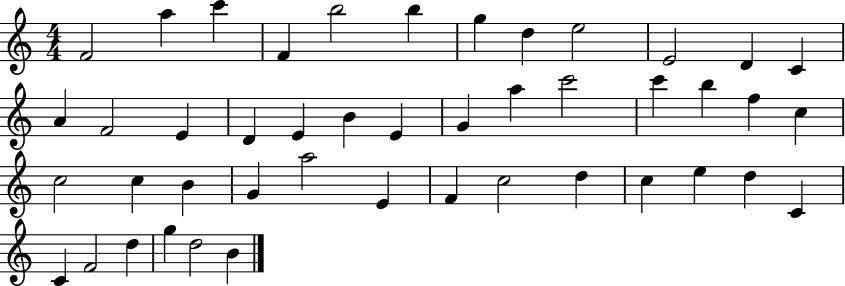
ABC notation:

X:1
T:
M:4/4
L:1/8
K:C
F4 a2 c'2 | F2 b4 b2 | g2 d2 e4 | E4 D2 C2 |
A2 F4 E2 | D2 E2 B2 E2 | G2 a2 c'4 | c'2 b2 f2 c2 |
c4 c2 B2 | G2 a4 E2 | F2 c4 d2 | c2 e2 d2 C2 |
C2 F4 d2 | g2 d4 B2 |]